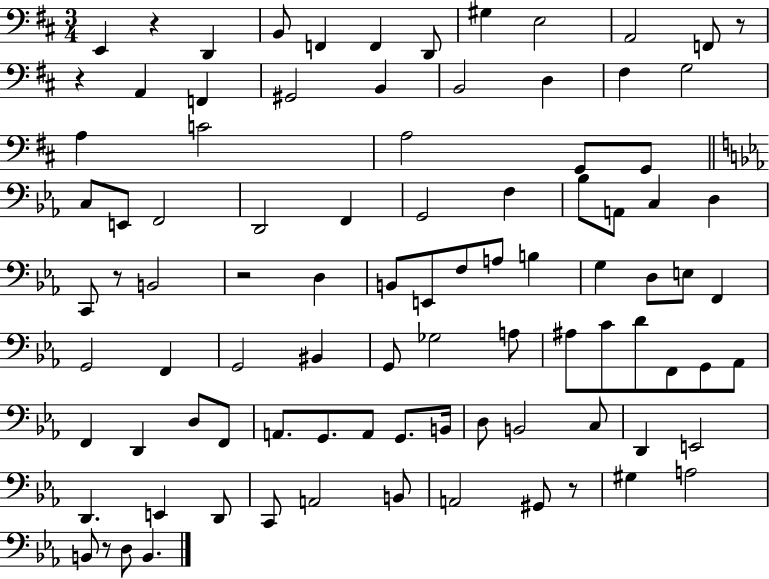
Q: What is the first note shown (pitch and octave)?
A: E2